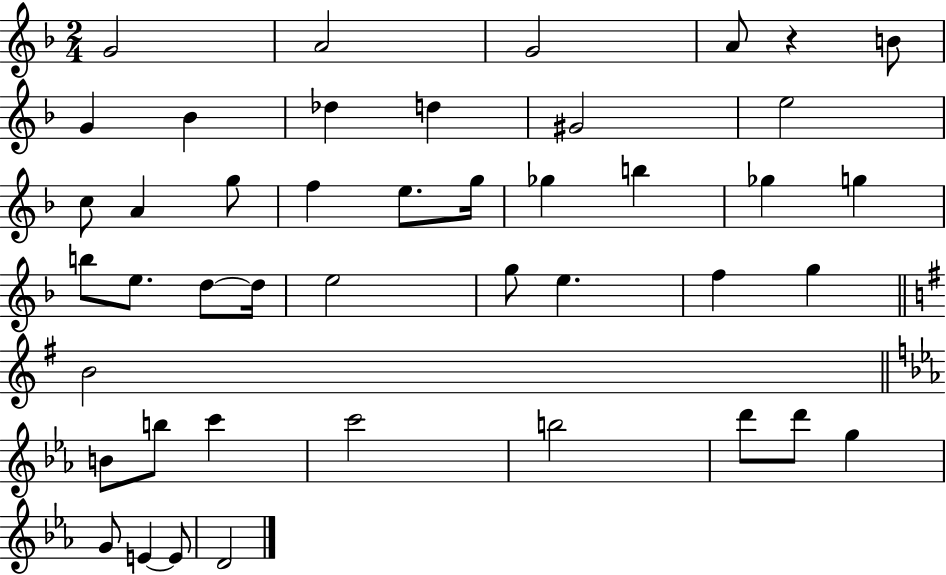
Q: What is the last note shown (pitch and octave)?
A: D4